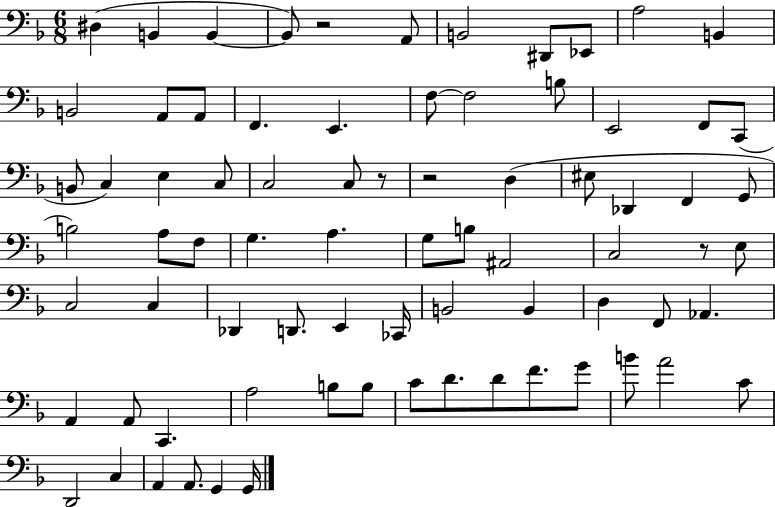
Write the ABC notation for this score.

X:1
T:
M:6/8
L:1/8
K:F clef=bass
(^D,2 =B,,2 =B,,2- | =B,,) z4 A,, | =B,,4 ^D,, _E,, | A,4 =B,,2 |
=B,,4 A,, A,, | F,,3 E,,3 | F,- F,4 =B, | E,,4 F,, (C,, |
=B,, C,2) E,2 C, | C,4 C, z | z4 (D,2 | ^E, _D,,2 F,,2 G,, |
=B,4) A, F, | G,3 A,3 | G, =B, ^A,,4 | C,4 z E, |
C,4 C,2 | _D,,2 =D,,3/2 E,,2 _C,,/2 | =B,,4 =B,,2 | D,2 F,, _A,,3 |
A,,2 A,, C,,3 | A,4 =B, =B, | C D3/2 D F3/2 G | =B A4 C |
D,,4 C,2 | A,,2 A,,3/2 G,,2 G,,/2 |]